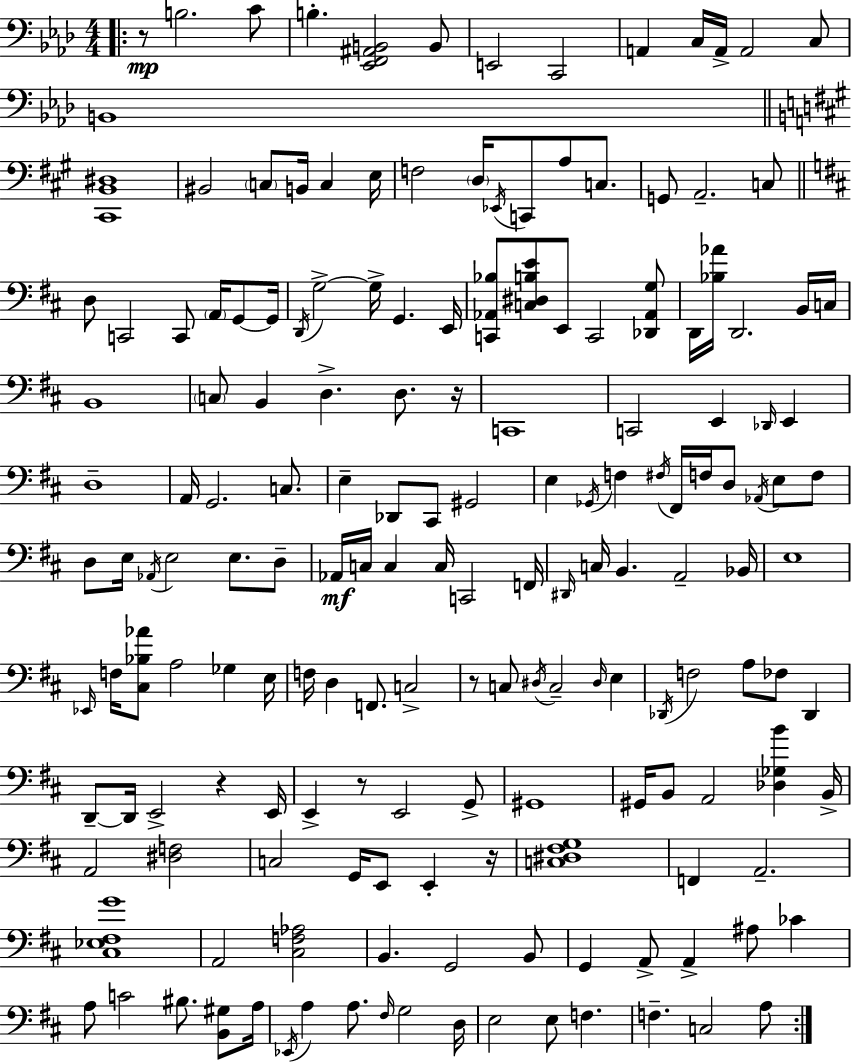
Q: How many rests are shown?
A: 6